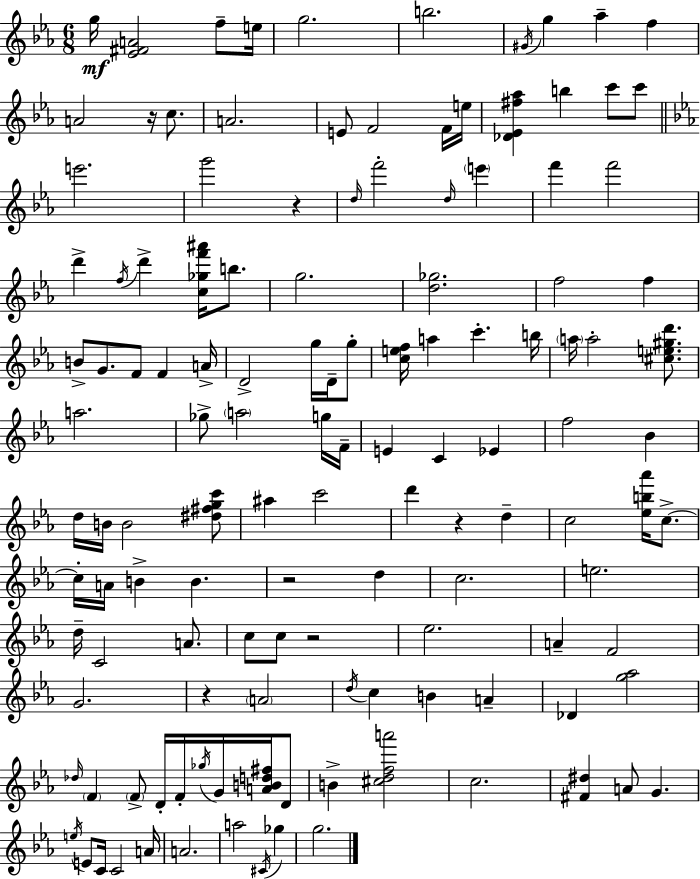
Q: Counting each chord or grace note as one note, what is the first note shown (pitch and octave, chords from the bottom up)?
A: G5